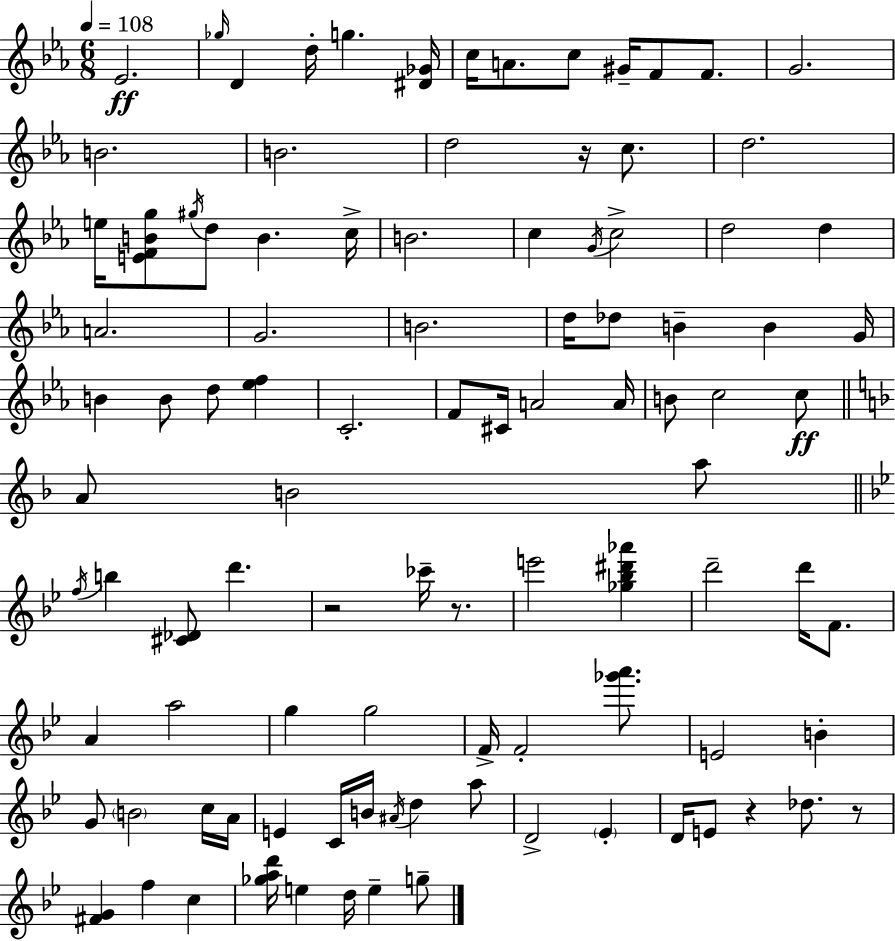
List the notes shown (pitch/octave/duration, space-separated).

Eb4/h. {Gb5/s} D4/q D5/s G5/q. [D#4,Gb4]/s C5/s A4/e. C5/e G#4/s F4/e F4/e. G4/h. B4/h. B4/h. D5/h R/s C5/e. D5/h. E5/s [E4,F4,B4,G5]/e {G#5/s} D5/e B4/q. C5/s B4/h. C5/q {G4/s} C5/h D5/h D5/q A4/h. G4/h. B4/h. D5/s Db5/e B4/q B4/q G4/s B4/q B4/e D5/e [Eb5,F5]/q C4/h. F4/e C#4/s A4/h A4/s B4/e C5/h C5/e A4/e B4/h A5/e {F5/s} B5/q [C#4,Db4]/e D6/q. R/h Cb6/s R/e. E6/h [Gb5,Bb5,D#6,Ab6]/q D6/h D6/s F4/e. A4/q A5/h G5/q G5/h F4/s F4/h [Gb6,A6]/e. E4/h B4/q G4/e B4/h C5/s A4/s E4/q C4/s B4/s {A#4/s} D5/q A5/e D4/h Eb4/q D4/s E4/e R/q Db5/e. R/e [F#4,G4]/q F5/q C5/q [Gb5,A5,D6]/s E5/q D5/s E5/q G5/e